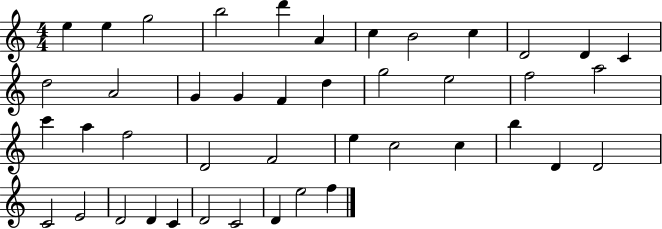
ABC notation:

X:1
T:
M:4/4
L:1/8
K:C
e2 e2 g4 | b4 d'2 A2 | c2 B4 c2 | D4 D2 C2 |
d4 A4 | G2 G2 F2 d2 | g4 e4 | f4 a4 |
c'2 a2 f4 | D4 F4 | e2 c4 c2 | b2 D2 D4 |
C4 E4 | D4 D2 C2 | D4 C4 | D2 e4 f2 |]